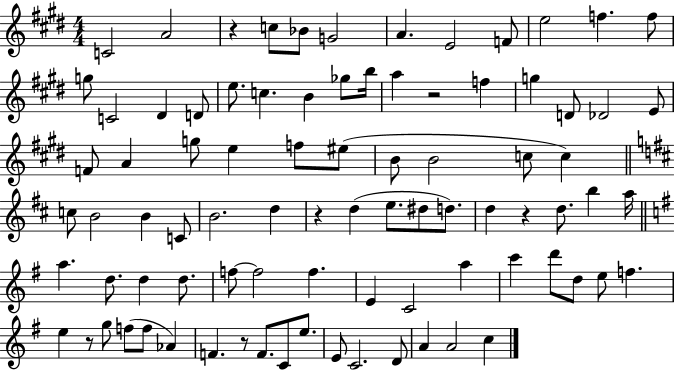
{
  \clef treble
  \numericTimeSignature
  \time 4/4
  \key e \major
  c'2 a'2 | r4 c''8 bes'8 g'2 | a'4. e'2 f'8 | e''2 f''4. f''8 | \break g''8 c'2 dis'4 d'8 | e''8. c''4. b'4 ges''8 b''16 | a''4 r2 f''4 | g''4 d'8 des'2 e'8 | \break f'8 a'4 g''8 e''4 f''8 eis''8( | b'8 b'2 c''8 c''4) | \bar "||" \break \key d \major c''8 b'2 b'4 c'8 | b'2. d''4 | r4 d''4( e''8. dis''8 d''8.) | d''4 r4 d''8. b''4 a''16 | \break \bar "||" \break \key g \major a''4. d''8. d''4 d''8. | f''8~ f''2 f''4. | e'4 c'2 a''4 | c'''4 d'''8 d''8 e''8 f''4. | \break e''4 r8 g''8 f''8( f''8 aes'4) | f'4. r8 f'8. c'8 e''8. | e'8 c'2. d'8 | a'4 a'2 c''4 | \break \bar "|."
}